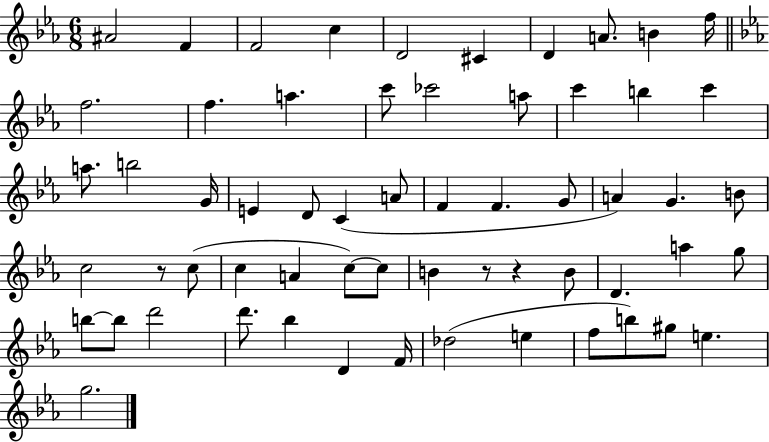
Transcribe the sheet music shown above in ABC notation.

X:1
T:
M:6/8
L:1/8
K:Eb
^A4 F2 | F4 c2 | D4 ^C2 | D2 =A3/2 =B2 f/2 ||
K:Eb
f6 | f3 =a3 | c' _c'4 =a | c'2 =b2 c'2 |
=a3/2 =b4 G/2 | =E2 D (C2 =A | F2 F3 G | =A2) G3 =B |
c4 z (c | c2 =A2 c-) c | =B2 z z2 =B | D3 =a2 g |
=b- =b d'4 | d'3/2 b2 D2 F/2 | (_d4 =e2 | f =b) ^g =e3 |
g6 |]